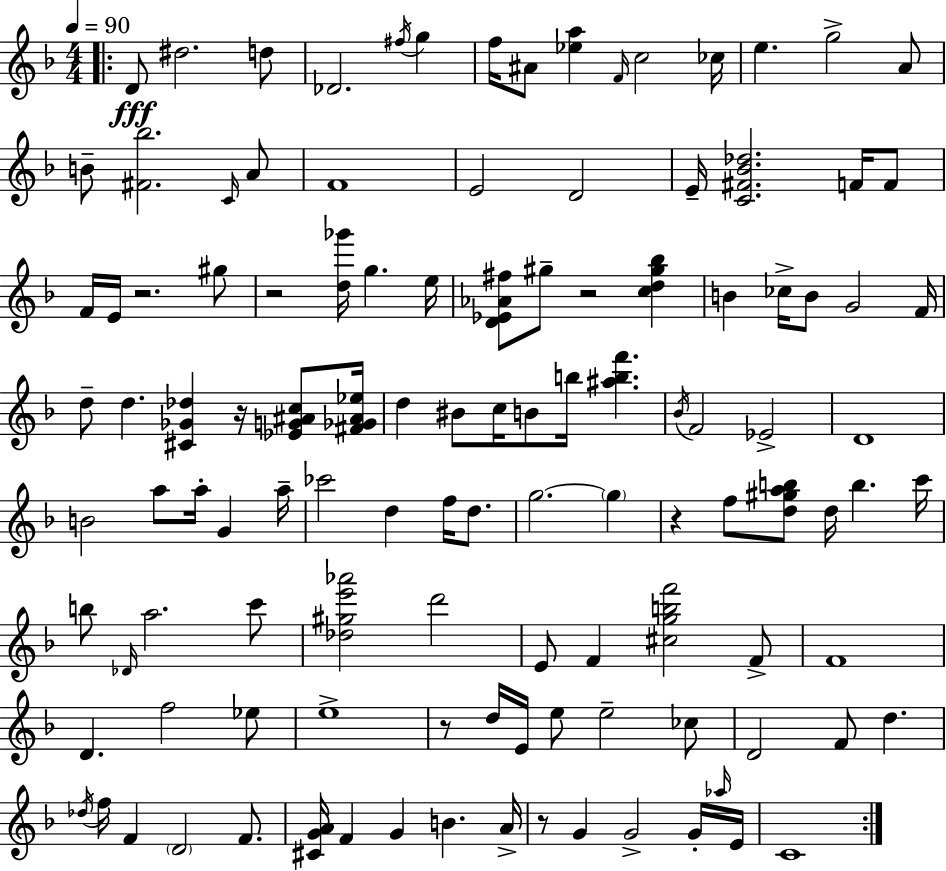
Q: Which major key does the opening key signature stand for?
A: F major